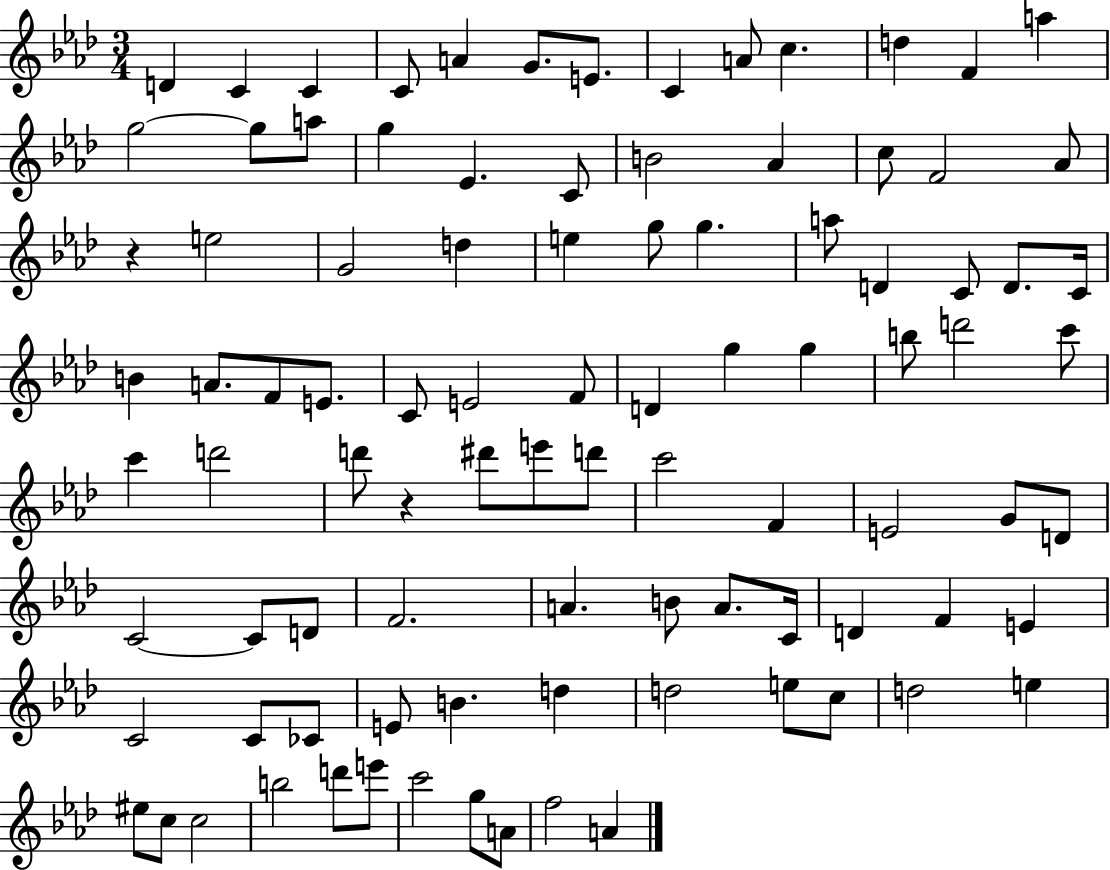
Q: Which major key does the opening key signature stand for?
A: Ab major